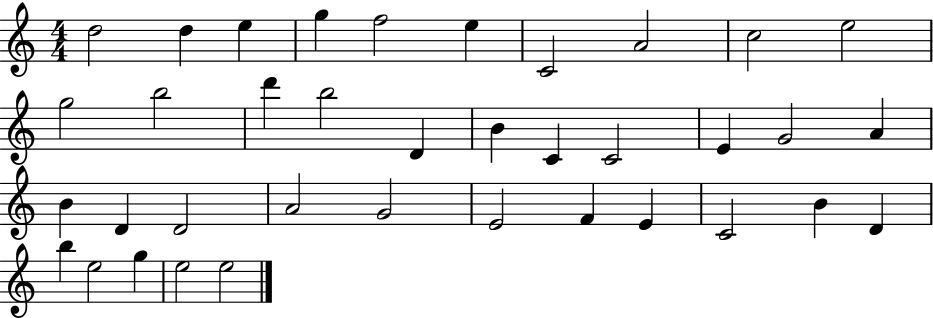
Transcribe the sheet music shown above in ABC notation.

X:1
T:
M:4/4
L:1/8
K:C
d4 d2 e2 | g2 f4 e2 | C4 A4 | c4 e4 |
g4 b4 | d'2 b4 D2 | B2 C2 C4 | E2 G4 A2 |
B2 D2 D4 | A4 G4 | E4 F2 E2 | C4 B2 D2 |
b2 e4 g2 | e4 e4 |]